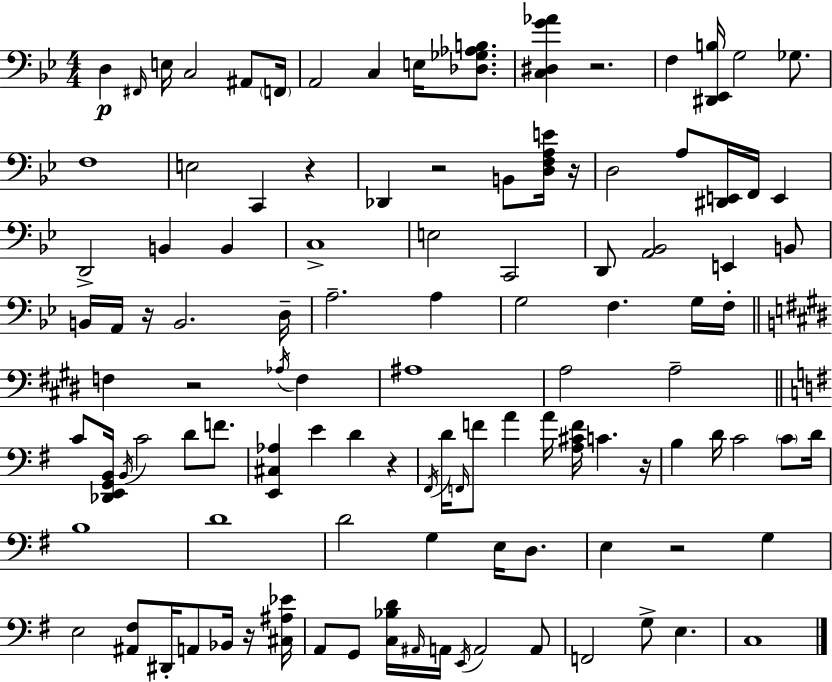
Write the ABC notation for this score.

X:1
T:
M:4/4
L:1/8
K:Bb clef=bass
!p!D,2 {^F,,/2} =E,/2 C,4 ^A,, =F,,/2 | A,,4 C,2 =E,/2 [_D,_G,_A,=B,]3/2 | [C,^D,G_A]2 z6 | F,2 [^D,,E,,=B,]/2 G,4 _G,3/2 |
F,8 | =E,4 C,,2 z2 | _D,,2 z4 =B,, [=D,F,A,=E]/2 z/2 | D,4 A, [^D,,=E,,]/2 F,,/2 =E,,2 |
!accent!D,,4 =B,,2 =B,,2 | !accent!C,8 | =E,4 C,,4 | D,, [A,,B,,]4 =E,,2 =B,, |
=B,,/2 A,,/2 z/2 =B,,6 !tenuto!D,/2 | !tenuto!A,6 A,2 | G,4 F,3 G,/2 .F,/2 ||
K:E clef=bass
=F,2 z4 {/_A,/2} =F,2 | ^A,8 | A,4 !tenuto!A,4 ||
K:G clef=bass
C [_D,,E,,G,,B,,]/2 {/B,,/2} C4 =D =F3/2 | [E,,^C,_A,]2 E2 D2 z2 | {/F,,/2} D/2 {=F,,/2} =F A2 A/2 [A,^C=F]/2 =C3 z/2 | B,2 D/2 C4 C D/2 |
B,8 | D8 | D4 G,2 E,/2 D,3/2 | E,2 z4 G,2 |
E,4 [^A,,F,] .^D,,/2 =A,, _B,,/2 z/2 [^C,^A,_E]/2 | A,, G,, [C,_B,D]/2 {^A,,/2} =A,,/2 {/E,,/2} =A,,4 =A,, | =F,,4 !accent!G, E,3 | C,8 |]